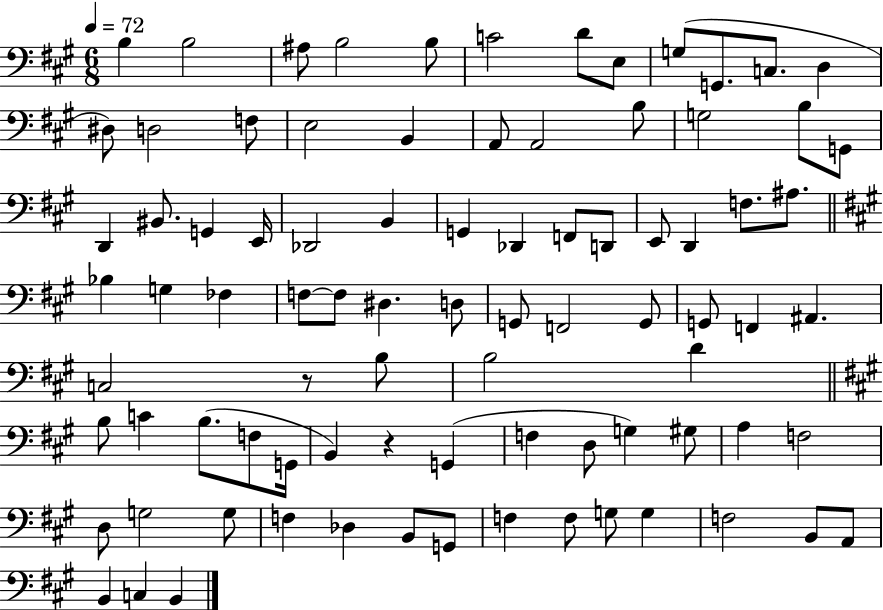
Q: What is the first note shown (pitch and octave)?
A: B3